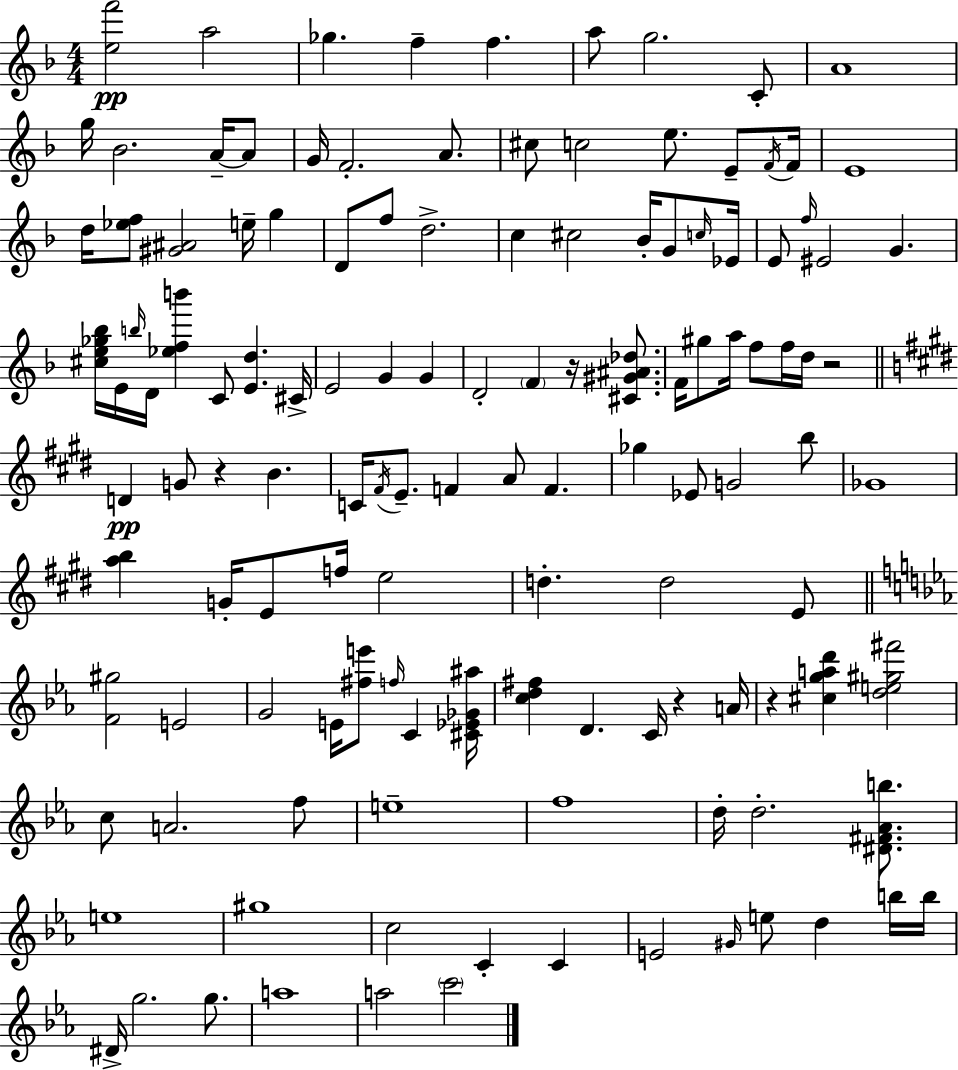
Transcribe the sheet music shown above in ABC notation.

X:1
T:
M:4/4
L:1/8
K:Dm
!pp![ef']4 a4 | _g3 !tenuto!f2 f3 | a g6 .C | A8 |
g/2 B6 !tenuto!A/2- A | G/2 .F6 A3/2 | ^c =c4 e3/2 !tenuto!E {/F/2} F/2 | E8 |
d/2 [_ef] [^G^A]4 !tenuto!=e/2 =g2 | D f !accent!d6 | c2 ^c4 .B/2 G {=c/2} _E/2 | E {f/2} ^E4 G3 |
[^ce_gb]/2 E/2 {=b/2} D/2 [_ef=b']2 =C [=Ed]3 !accent!^C/2 | E4 G2 G2 | .D4 F2 z/2 [^C^G^A_d]3/2 | F/2 ^g a/2 f f/2 d/2 z4 ||
K:E
!pp!=D2 =G z2 B3 | =C/2 {/F/2} !tenuto!E3/2 =F2 A =F3 | _g2 _E =G4 b | _G8 |
[ab]2 .=G/2 E =f/2 e4 | .=d3 =d4 E ||
K:Eb
[F^g]4 =E4 | G4 =E/2 [^f=e'] {=f/2} C2 [^C_E_G^a]/2 | [cd^f]2 D3 C/2 z2 =A/2 | z2 [^cg=ad']2 [d=e^g^f']4 |
c =A6 f | !tenuto!=e8 | f8 | .d/2 .d6 [^D^FA=b]3/2 |
=e8 | ^g8 | c4 .C2 C2 | =E4 {^G/2} =e d2 =b/2 =b/2 |
!accent!^D/2 g6 g3/2 | =a8 | =a4 c'4 |]